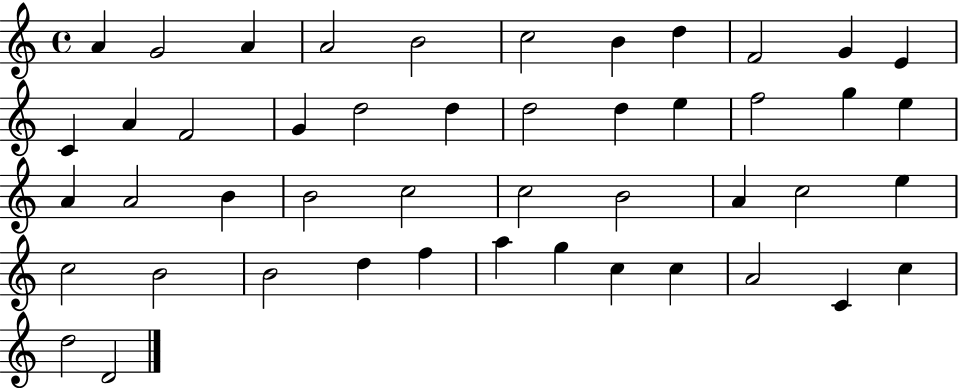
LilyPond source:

{
  \clef treble
  \time 4/4
  \defaultTimeSignature
  \key c \major
  a'4 g'2 a'4 | a'2 b'2 | c''2 b'4 d''4 | f'2 g'4 e'4 | \break c'4 a'4 f'2 | g'4 d''2 d''4 | d''2 d''4 e''4 | f''2 g''4 e''4 | \break a'4 a'2 b'4 | b'2 c''2 | c''2 b'2 | a'4 c''2 e''4 | \break c''2 b'2 | b'2 d''4 f''4 | a''4 g''4 c''4 c''4 | a'2 c'4 c''4 | \break d''2 d'2 | \bar "|."
}